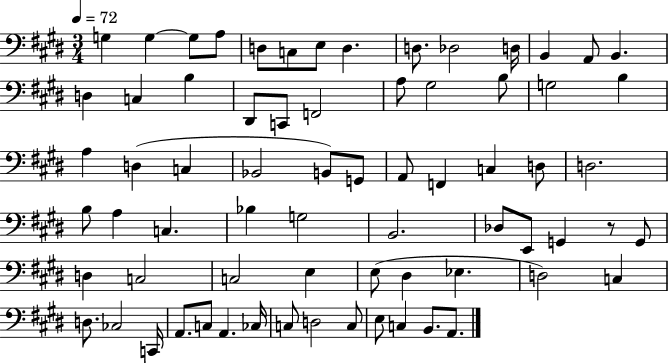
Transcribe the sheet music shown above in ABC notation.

X:1
T:
M:3/4
L:1/8
Q:1/4=72
K:E clef=bass
=G,2 =G,2- =G, A, | =D, =C, E, =D,3 | =D,3/2 _D,4 =D,/2 | B,,2 A,, B,,3 |
=D,2 =C,2 B,2 | D,, =C,, =F,,4 | A, G,4 B, | =G,4 B,2 |
A,2 (=D,2 =C,2 | _B,,4 =B,,) =G,, | A,, =F,,2 =C,2 =D, | =D,6 |
B, A,2 =C,3 | _B,2 =G,4 | B,,6 | _D, E,, =G,,2 z =G,, |
=D,2 =C,4 | =C,4 E,2 | (E, D,2 _E,3 | =D,4) =C,2 |
=D,3/2 _C,4 =C,,/2 | A,,3/2 =C, A,,3 _C,/2 | =C, =D,4 =C, | E, =C,2 B,,3/2 A,,3/2 |]